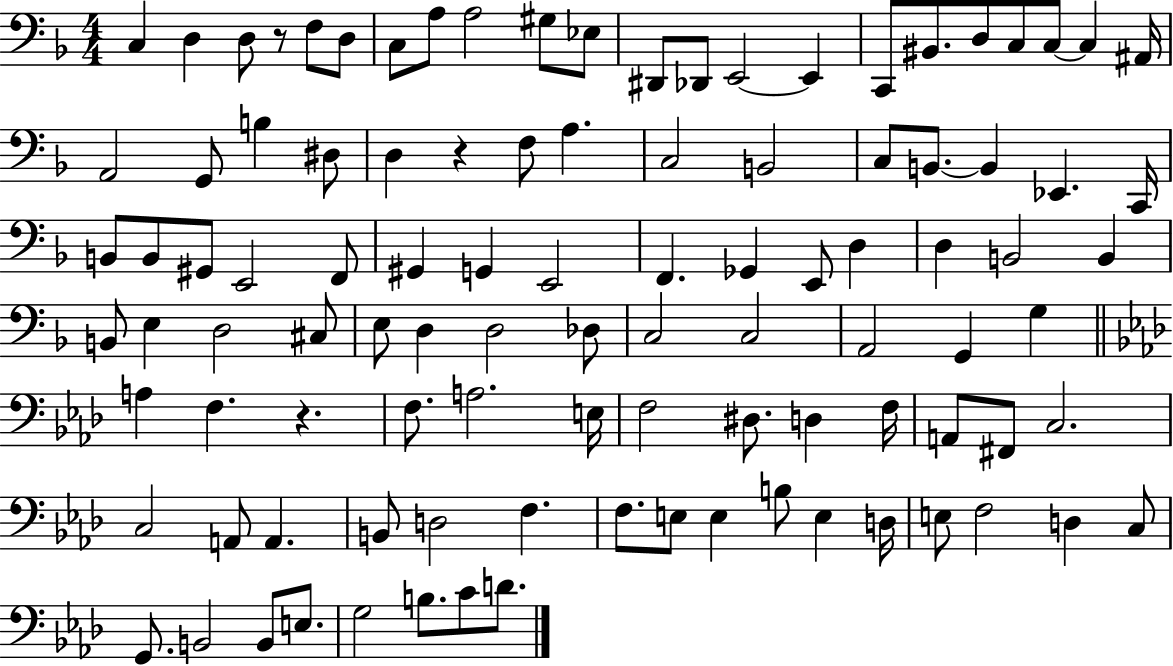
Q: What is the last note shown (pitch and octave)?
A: D4